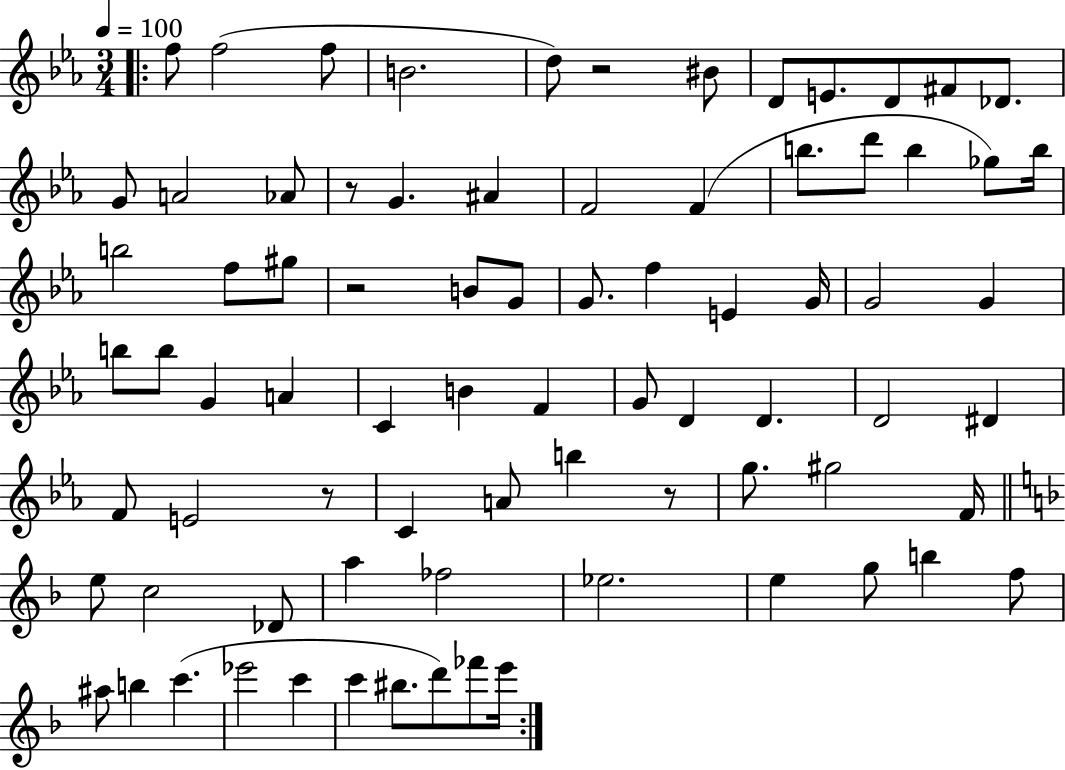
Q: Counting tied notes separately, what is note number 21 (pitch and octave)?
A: B5